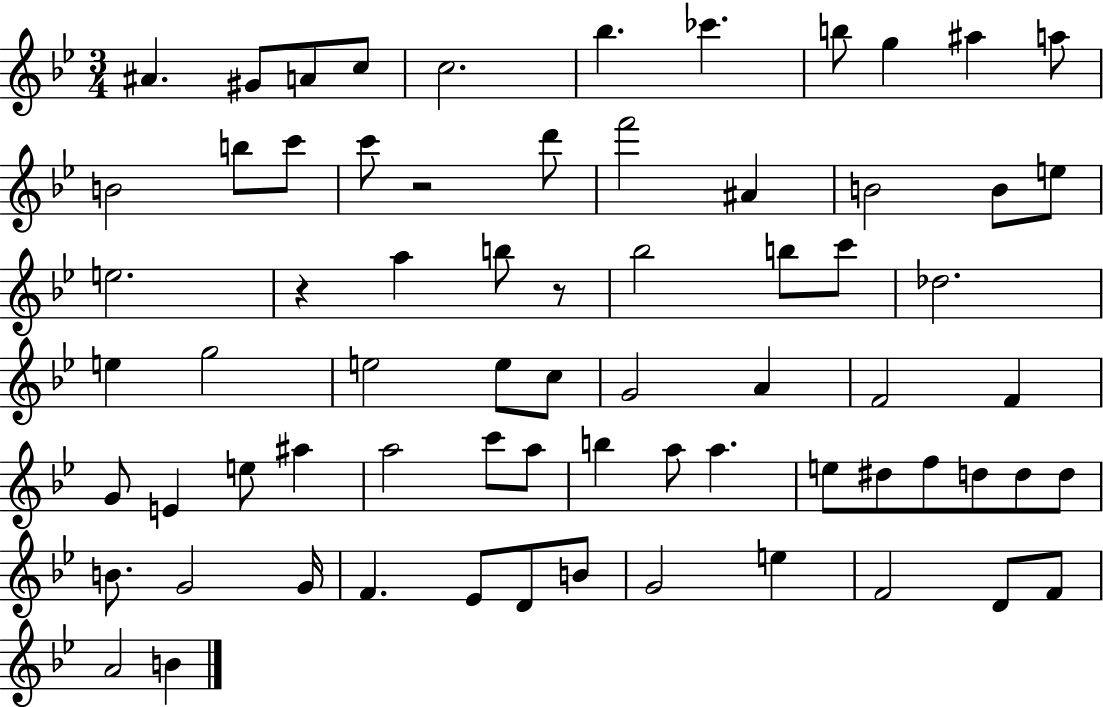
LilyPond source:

{
  \clef treble
  \numericTimeSignature
  \time 3/4
  \key bes \major
  ais'4. gis'8 a'8 c''8 | c''2. | bes''4. ces'''4. | b''8 g''4 ais''4 a''8 | \break b'2 b''8 c'''8 | c'''8 r2 d'''8 | f'''2 ais'4 | b'2 b'8 e''8 | \break e''2. | r4 a''4 b''8 r8 | bes''2 b''8 c'''8 | des''2. | \break e''4 g''2 | e''2 e''8 c''8 | g'2 a'4 | f'2 f'4 | \break g'8 e'4 e''8 ais''4 | a''2 c'''8 a''8 | b''4 a''8 a''4. | e''8 dis''8 f''8 d''8 d''8 d''8 | \break b'8. g'2 g'16 | f'4. ees'8 d'8 b'8 | g'2 e''4 | f'2 d'8 f'8 | \break a'2 b'4 | \bar "|."
}